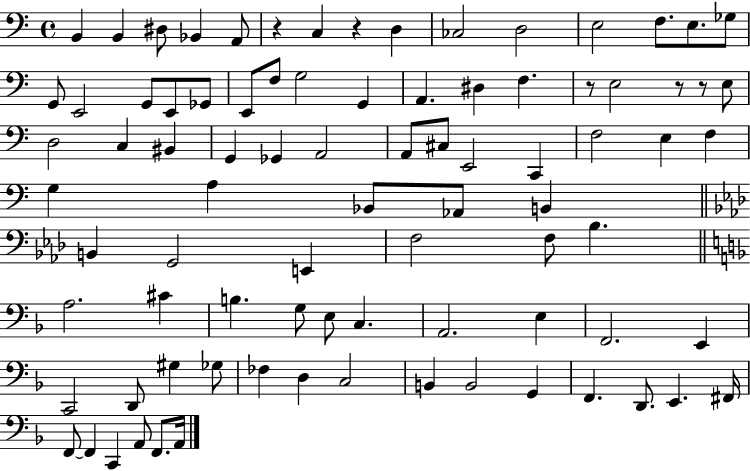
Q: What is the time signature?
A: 4/4